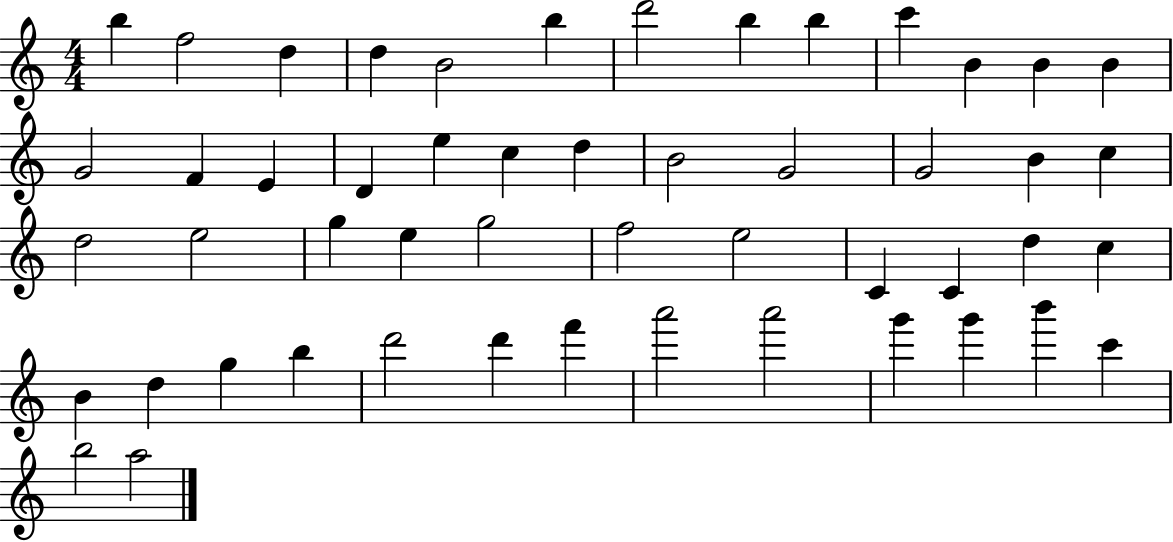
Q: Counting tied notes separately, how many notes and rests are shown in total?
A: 51